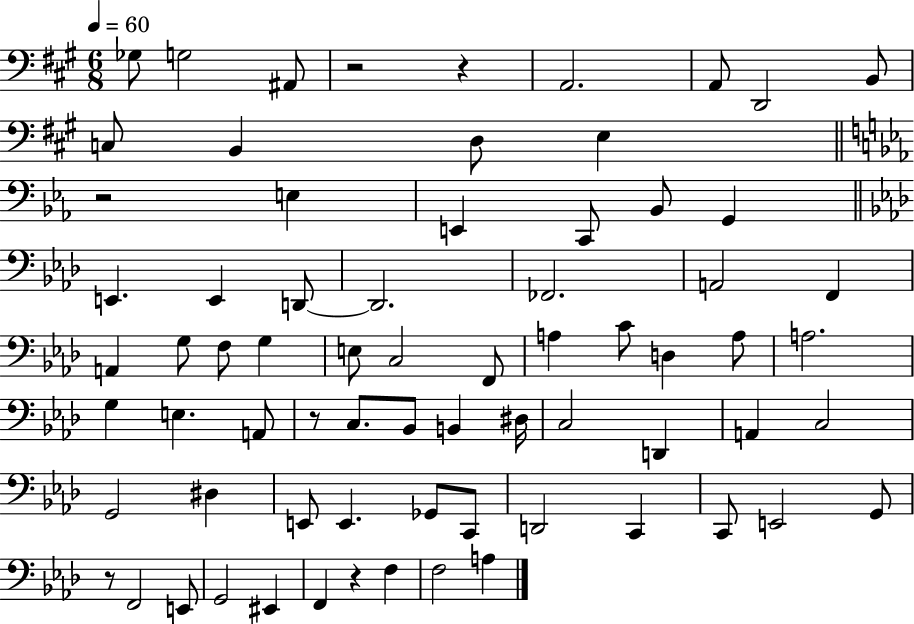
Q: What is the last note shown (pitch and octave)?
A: A3